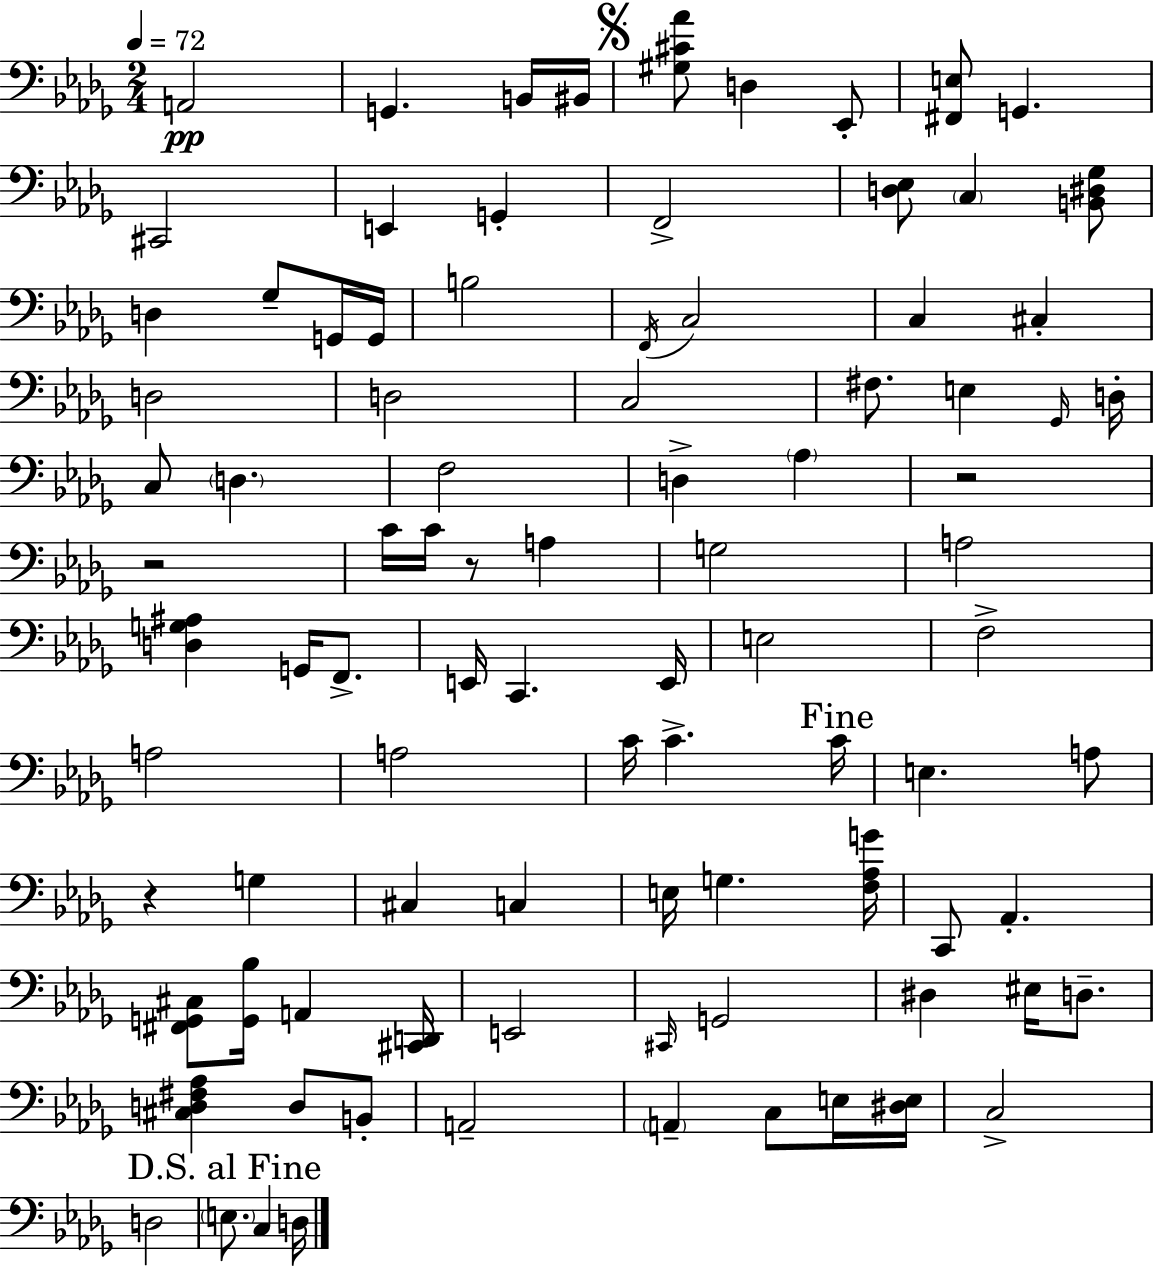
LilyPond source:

{
  \clef bass
  \numericTimeSignature
  \time 2/4
  \key bes \minor
  \tempo 4 = 72
  a,2\pp | g,4. b,16 bis,16 | \mark \markup { \musicglyph "scripts.segno" } <gis cis' aes'>8 d4 ees,8-. | <fis, e>8 g,4. | \break cis,2 | e,4 g,4-. | f,2-> | <d ees>8 \parenthesize c4 <b, dis ges>8 | \break d4 ges8-- g,16 g,16 | b2 | \acciaccatura { f,16 } c2 | c4 cis4-. | \break d2 | d2 | c2 | fis8. e4 \grace { ges,16 } d16-. | \break c8 \parenthesize d4. | f2 | d4-> \parenthesize aes4 | r2 | \break r2 | c'16 c'16 r8 a4 | g2 | a2 | \break <d g ais>4 g,16 f,8.-> | e,16 c,4. e,16 | e2 | f2-> | \break a2 | a2 | c'16 c'4.-> c'16 | \once \override Score.RehearsalMark.break-visibility = #begin-of-line-invisible \once \override Score.RehearsalMark.self-alignment-X = #RIGHT \mark "Fine" e4. a8 | \break r4 g4 | cis4 c4 | e16 g4. <f aes g'>16 | c,8 aes,4.-. | \break <fis, g, cis>8 <g, bes>16 a,4 <cis, d,>16 | e,2 | \grace { cis,16 } g,2 | dis4 eis16 d8.-- | \break <cis d fis aes>4 d8 b,8-. | a,2-- | \parenthesize a,4-- c8 e16 <dis e>16 | c2-> | \break d2 | \parenthesize e8. c4 d16 | \once \override Score.RehearsalMark.break-visibility = #begin-of-line-invisible \once \override Score.RehearsalMark.self-alignment-X = #RIGHT \mark "D.S. al Fine" \bar "|."
}